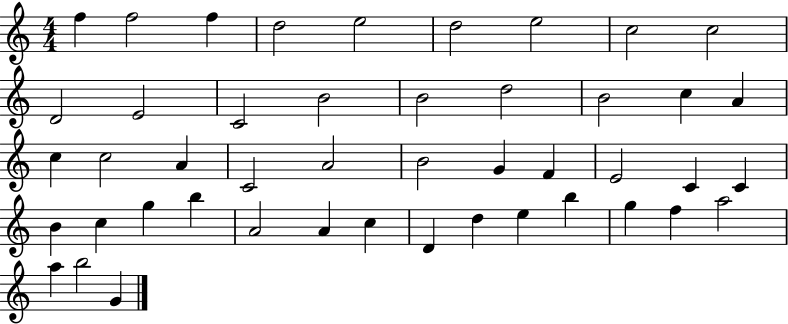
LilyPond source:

{
  \clef treble
  \numericTimeSignature
  \time 4/4
  \key c \major
  f''4 f''2 f''4 | d''2 e''2 | d''2 e''2 | c''2 c''2 | \break d'2 e'2 | c'2 b'2 | b'2 d''2 | b'2 c''4 a'4 | \break c''4 c''2 a'4 | c'2 a'2 | b'2 g'4 f'4 | e'2 c'4 c'4 | \break b'4 c''4 g''4 b''4 | a'2 a'4 c''4 | d'4 d''4 e''4 b''4 | g''4 f''4 a''2 | \break a''4 b''2 g'4 | \bar "|."
}